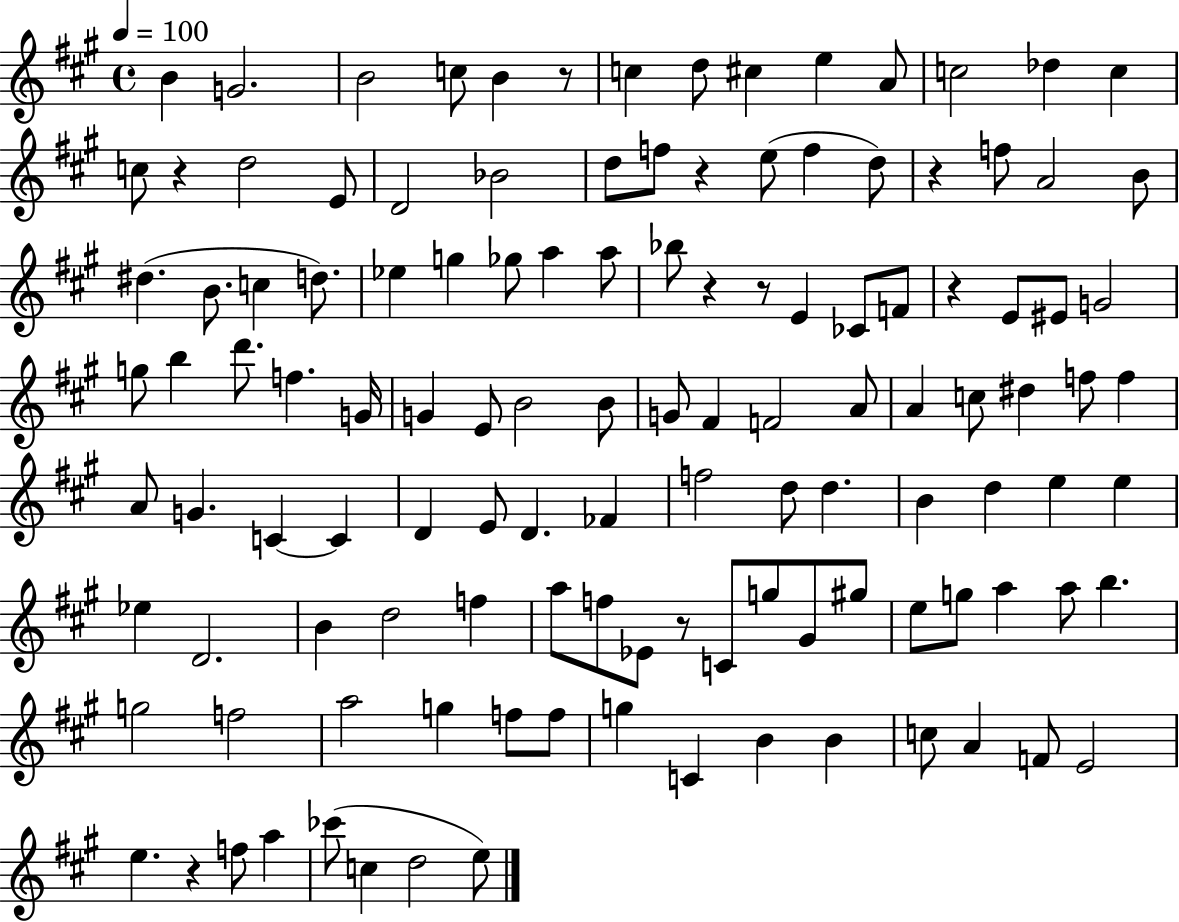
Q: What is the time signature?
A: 4/4